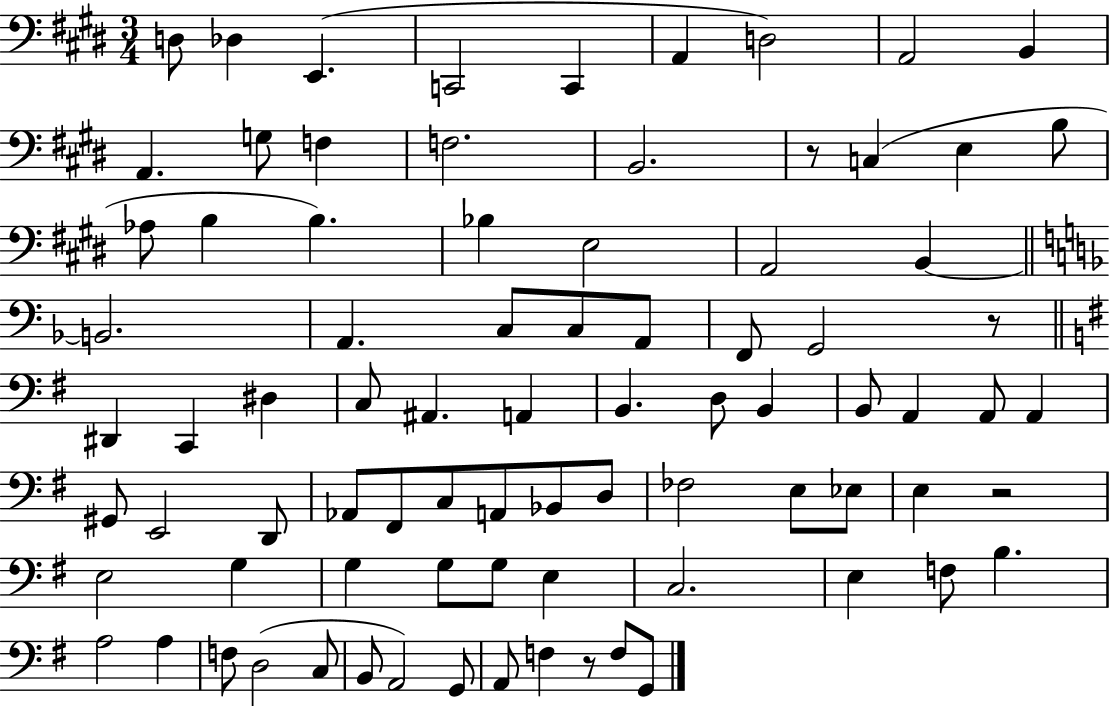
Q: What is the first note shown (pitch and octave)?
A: D3